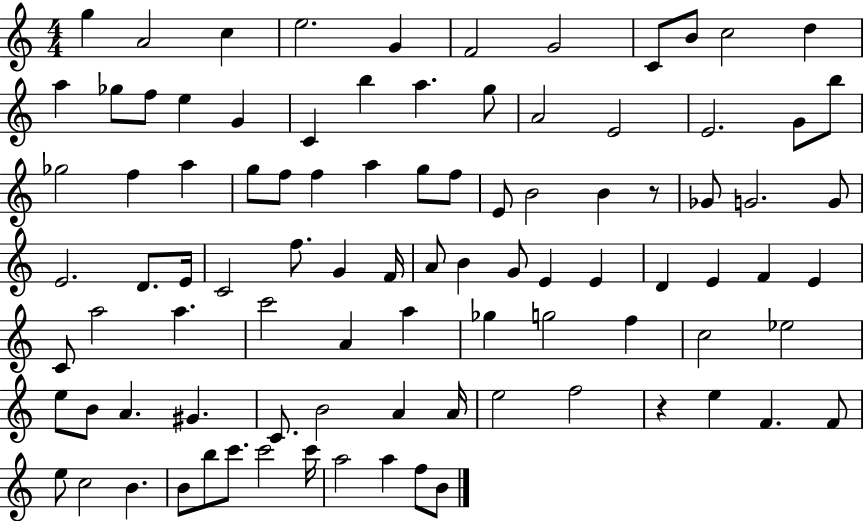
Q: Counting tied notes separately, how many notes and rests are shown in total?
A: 94